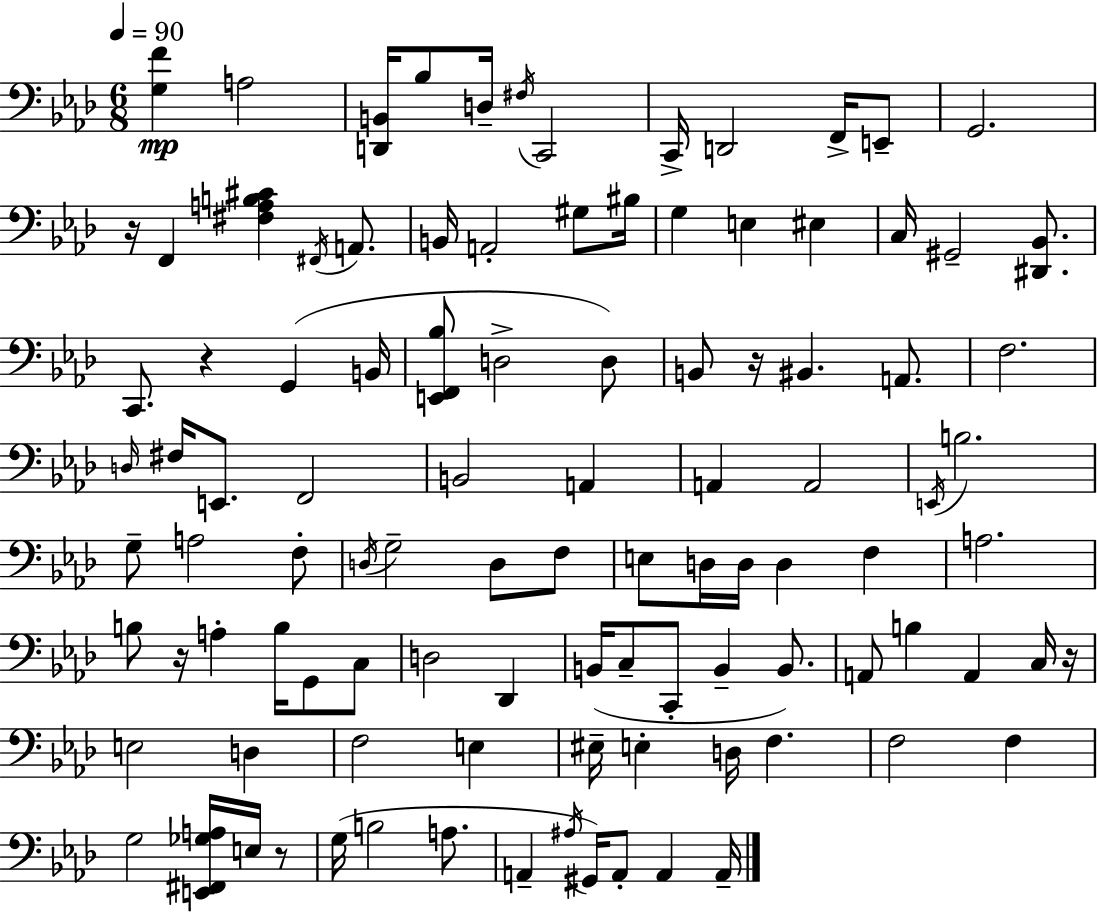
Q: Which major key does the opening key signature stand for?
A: Ab major